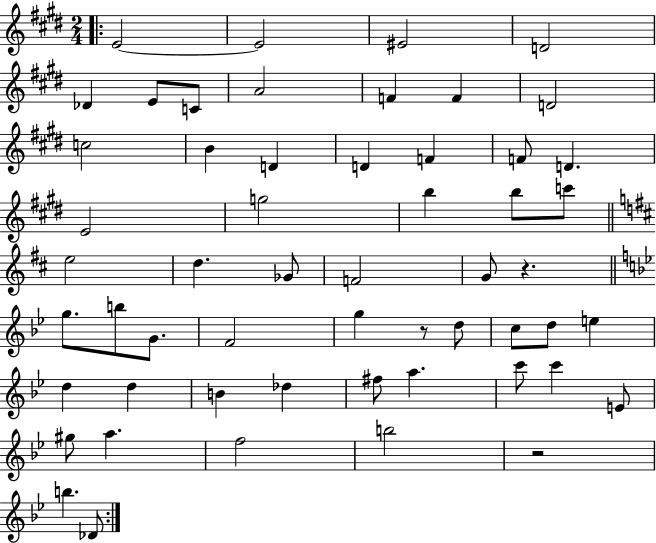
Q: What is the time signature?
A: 2/4